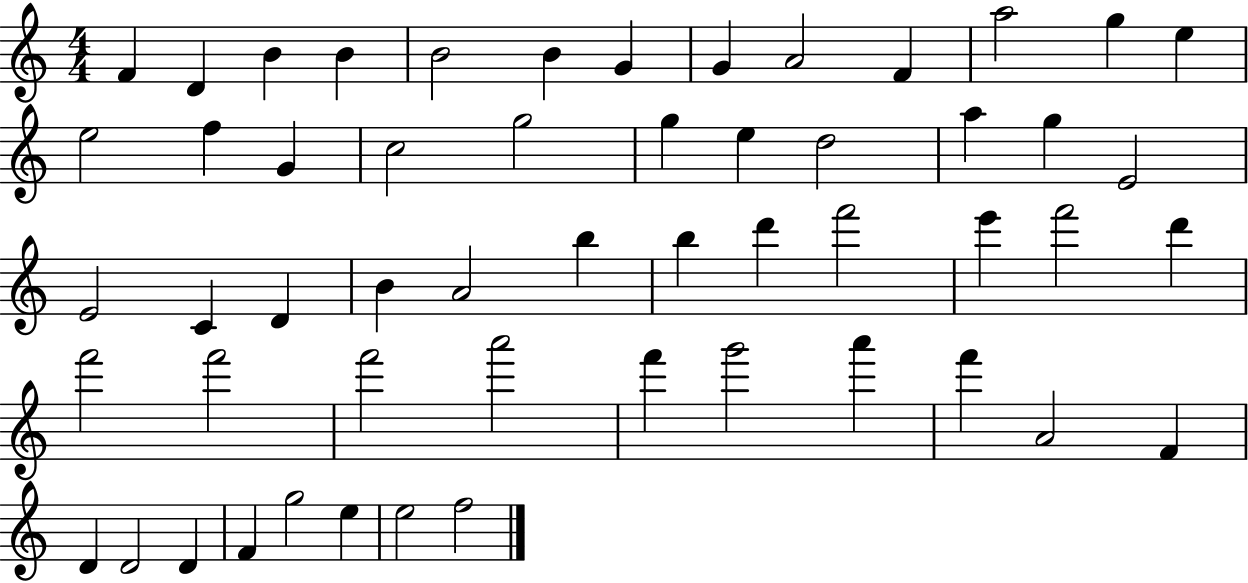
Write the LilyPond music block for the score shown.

{
  \clef treble
  \numericTimeSignature
  \time 4/4
  \key c \major
  f'4 d'4 b'4 b'4 | b'2 b'4 g'4 | g'4 a'2 f'4 | a''2 g''4 e''4 | \break e''2 f''4 g'4 | c''2 g''2 | g''4 e''4 d''2 | a''4 g''4 e'2 | \break e'2 c'4 d'4 | b'4 a'2 b''4 | b''4 d'''4 f'''2 | e'''4 f'''2 d'''4 | \break f'''2 f'''2 | f'''2 a'''2 | f'''4 g'''2 a'''4 | f'''4 a'2 f'4 | \break d'4 d'2 d'4 | f'4 g''2 e''4 | e''2 f''2 | \bar "|."
}